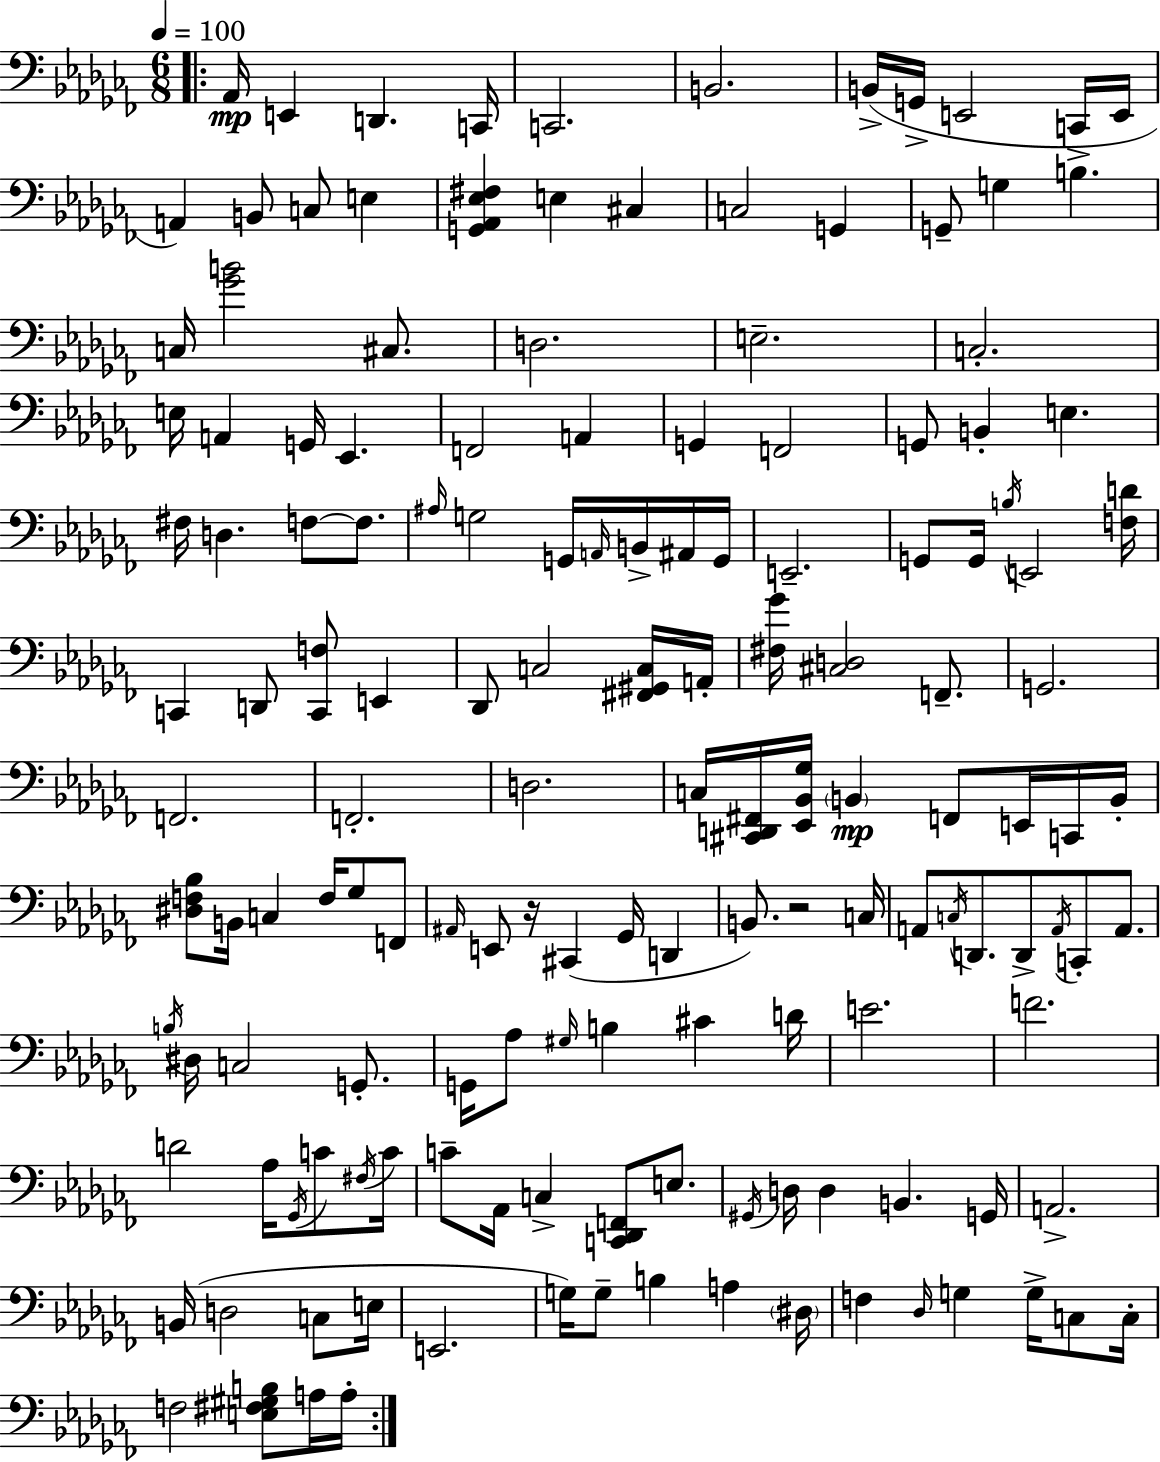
{
  \clef bass
  \numericTimeSignature
  \time 6/8
  \key aes \minor
  \tempo 4 = 100
  \repeat volta 2 { \bar ".|:" aes,16\mp e,4 d,4. c,16 | c,2. | b,2. | b,16->( g,16-> e,2 c,16 e,16 | \break a,4) b,8 c8 e4 | <g, aes, ees fis>4 e4 cis4 | c2 g,4 | g,8-- g4 b4.-> | \break c16 <ges' b'>2 cis8. | d2. | e2.-- | c2.-. | \break e16 a,4 g,16 ees,4. | f,2 a,4 | g,4 f,2 | g,8 b,4-. e4. | \break fis16 d4. f8~ f8. | \grace { ais16 } g2 g,16 \grace { a,16 } b,16-> ais,16 g,16 | e,2.-- | g,8 g,16 \acciaccatura { b16 } e,2 <f d'>16 | \break c,4 d,8 <c, f>8 e,4 | des,8 c2 <fis, gis, c>16 a,16-. | <fis ges'>16 <cis d>2 f,8.-- | g,2. | \break f,2. | f,2.-. | d2. | c16 <cis, d, fis,>16 <ees, bes, ges>16 \parenthesize b,4\mp f,8 e,16 c,16 b,16-. | \break <dis f bes>8 b,16 c4 f16 ges8 f,8 | \grace { ais,16 } e,8 r16 cis,4( ges,16 d,4 | b,8.) r2 c16 | a,8 \acciaccatura { c16 } d,8. d,8-> \acciaccatura { a,16 } c,8-. a,8. | \break \acciaccatura { b16 } dis16 c2 g,8.-. | g,16 aes8 \grace { gis16 } b4 cis'4 d'16 | e'2. | f'2. | \break d'2 aes16 \acciaccatura { ges,16 } c'8 \acciaccatura { fis16 } c'16 | c'8-- aes,16 c4-> <c, des, f,>8 e8. | \acciaccatura { gis,16 } d16 d4 b,4. g,16 | a,2.-> | \break b,16( d2 c8 e16 | e,2. | g16) g8-- b4 a4 \parenthesize dis16 | f4 \grace { des16 } g4 g16-> c8 c16-. | \break f2 <e fis gis b>8 a16 a16-. | }
}